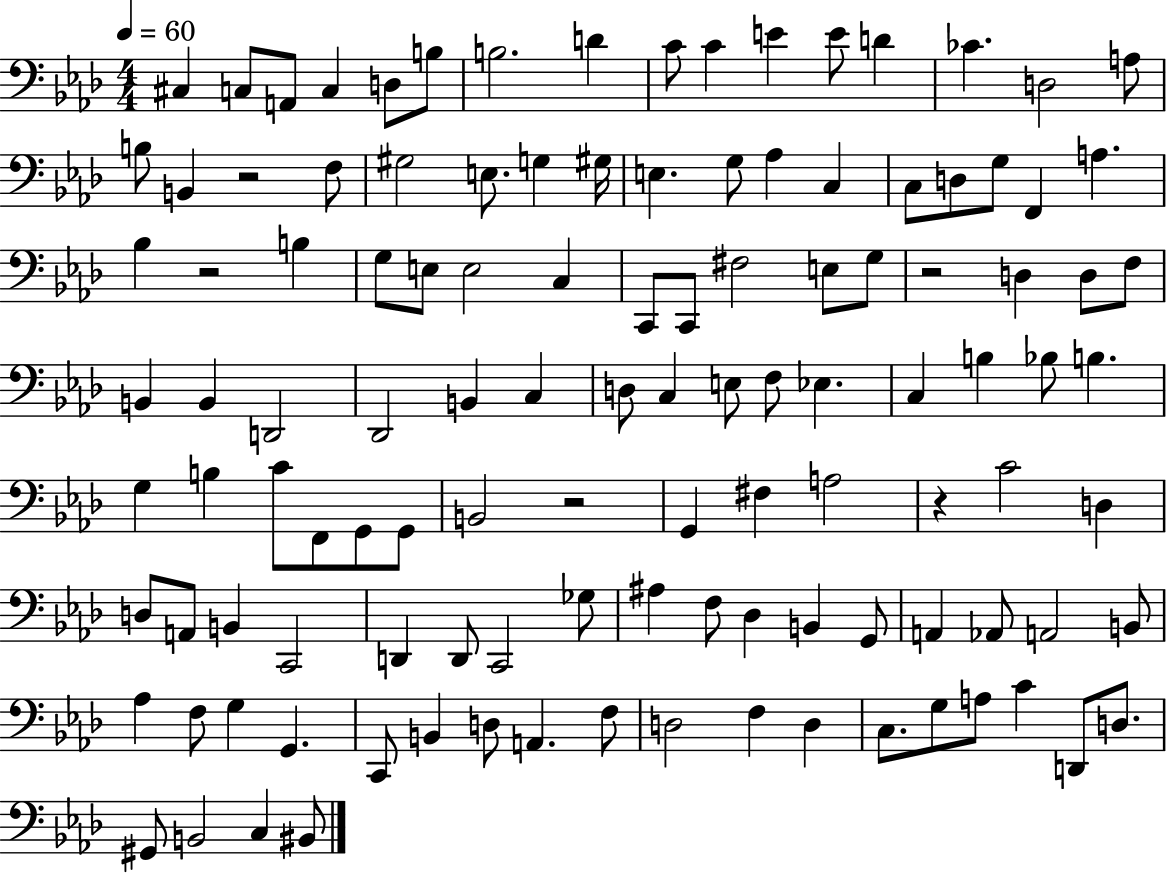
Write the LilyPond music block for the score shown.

{
  \clef bass
  \numericTimeSignature
  \time 4/4
  \key aes \major
  \tempo 4 = 60
  cis4 c8 a,8 c4 d8 b8 | b2. d'4 | c'8 c'4 e'4 e'8 d'4 | ces'4. d2 a8 | \break b8 b,4 r2 f8 | gis2 e8. g4 gis16 | e4. g8 aes4 c4 | c8 d8 g8 f,4 a4. | \break bes4 r2 b4 | g8 e8 e2 c4 | c,8 c,8 fis2 e8 g8 | r2 d4 d8 f8 | \break b,4 b,4 d,2 | des,2 b,4 c4 | d8 c4 e8 f8 ees4. | c4 b4 bes8 b4. | \break g4 b4 c'8 f,8 g,8 g,8 | b,2 r2 | g,4 fis4 a2 | r4 c'2 d4 | \break d8 a,8 b,4 c,2 | d,4 d,8 c,2 ges8 | ais4 f8 des4 b,4 g,8 | a,4 aes,8 a,2 b,8 | \break aes4 f8 g4 g,4. | c,8 b,4 d8 a,4. f8 | d2 f4 d4 | c8. g8 a8 c'4 d,8 d8. | \break gis,8 b,2 c4 bis,8 | \bar "|."
}